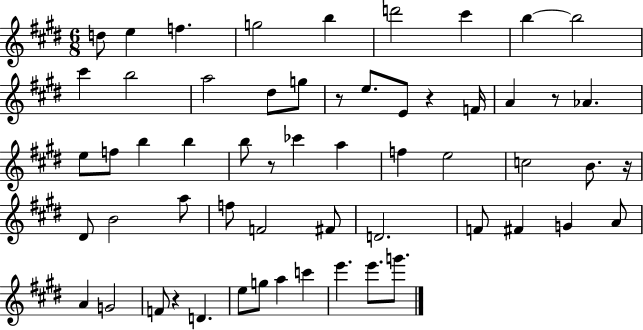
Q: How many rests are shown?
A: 6